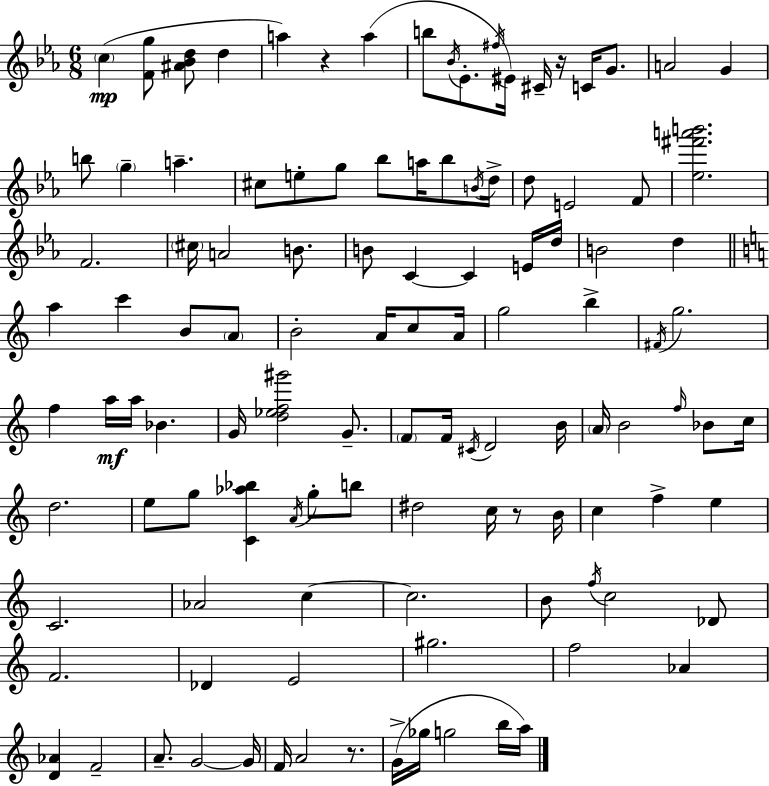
{
  \clef treble
  \numericTimeSignature
  \time 6/8
  \key c \minor
  \parenthesize c''4(\mp <f' g''>8 <ais' bes' d''>8 d''4 | a''4) r4 a''4( | b''8 \acciaccatura { bes'16 } ees'8.-. \acciaccatura { fis''16 } eis'16) cis'16-- r16 c'16 g'8. | a'2 g'4 | \break b''8 \parenthesize g''4-- a''4.-- | cis''8 e''8-. g''8 bes''8 a''16 bes''8 \acciaccatura { b'16 } d''16-> | d''8 e'2 f'8 | <ees'' fis''' a''' b'''>2. | \break f'2. | \parenthesize cis''16 a'2 b'8. | b'8 c'4~ c'4 e'16 d''16 | b'2 d''4 | \break \bar "||" \break \key c \major a''4 c'''4 b'8 \parenthesize a'8 | b'2-. a'16 c''8 a'16 | g''2 b''4-> | \acciaccatura { fis'16 } g''2. | \break f''4 a''16\mf a''16 bes'4. | g'16 <d'' ees'' f'' gis'''>2 g'8.-- | \parenthesize f'8 f'16 \acciaccatura { cis'16 } d'2 b'16 | \parenthesize a'16 b'2 \grace { f''16 } bes'8 c''16 | \break d''2. | e''8 g''8 <c' aes'' bes''>4 \acciaccatura { a'16 } g''8-. b''8 | dis''2 c''16 r8 b'16 | c''4 f''4-> e''4 | \break c'2. | aes'2 c''4~ | c''2. | b'8 \acciaccatura { f''16 } c''2 des'8 | \break f'2. | des'4 e'2 | gis''2. | f''2 aes'4 | \break <d' aes'>4 f'2-- | a'8.-- g'2~ g'16 | f'16 a'2 r8. | g'16->( ges''16 g''2 b''16 a''16) | \break \bar "|."
}